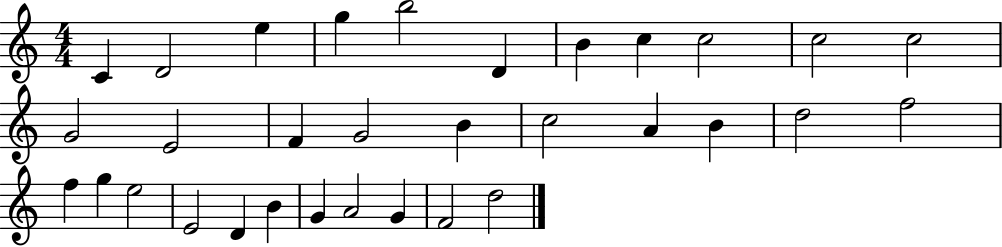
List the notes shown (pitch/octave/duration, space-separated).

C4/q D4/h E5/q G5/q B5/h D4/q B4/q C5/q C5/h C5/h C5/h G4/h E4/h F4/q G4/h B4/q C5/h A4/q B4/q D5/h F5/h F5/q G5/q E5/h E4/h D4/q B4/q G4/q A4/h G4/q F4/h D5/h